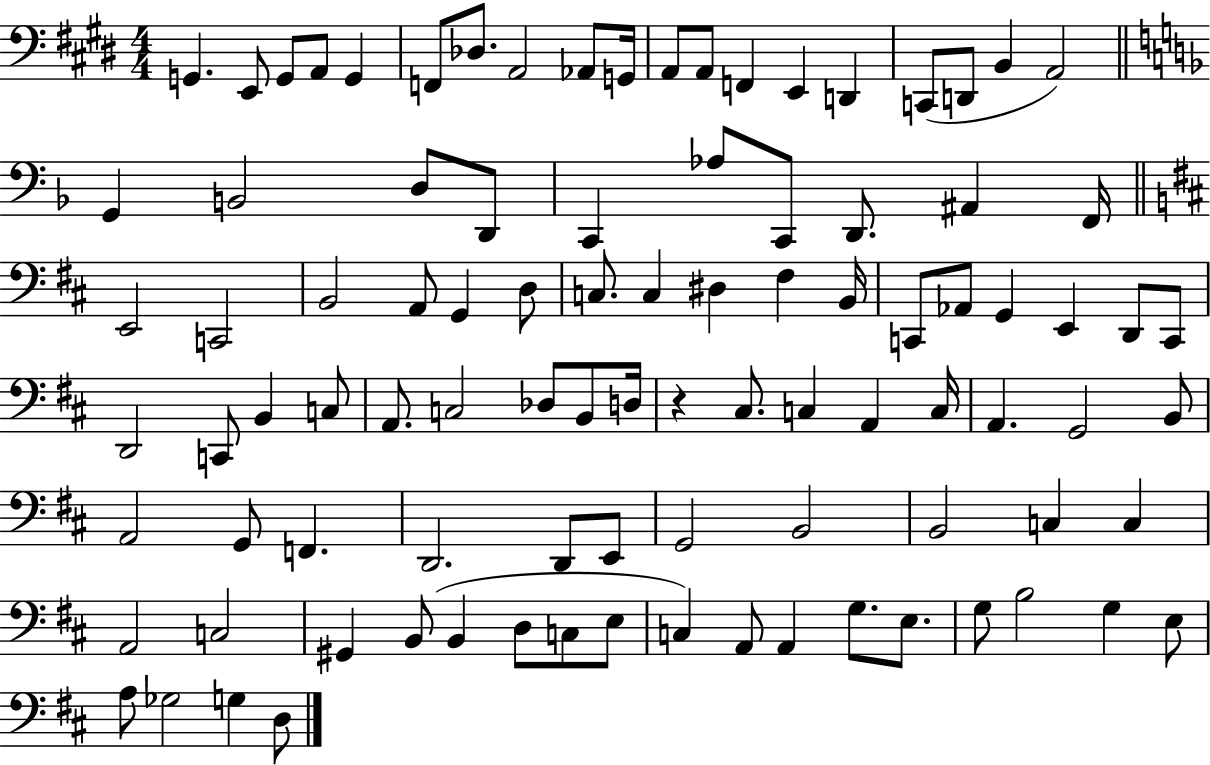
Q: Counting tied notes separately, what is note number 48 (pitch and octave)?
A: C2